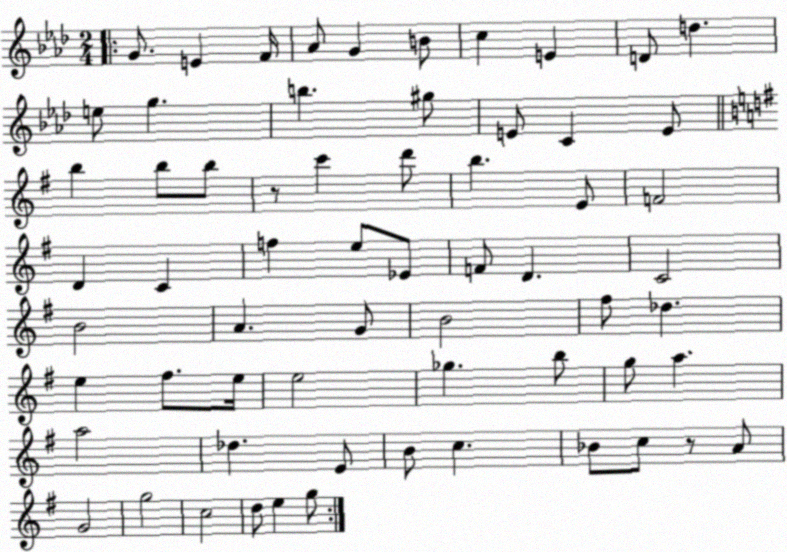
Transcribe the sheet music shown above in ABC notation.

X:1
T:
M:2/4
L:1/8
K:Ab
|: G3/2 =E2 F/2 | A G2 =B | c2 =E2 | =D =d3 |
=e g3 | =b3 ^g | =E C2 =E ||
K:G
b2 b b | z c'2 d' | b3 E | =F4 |
D2 C2 | =f2 e _E | =F D3 | C4 |
B4 | A3 G | B4 | f _d3 |
e2 f3/2 e/2 | e4 | _g3 b | g a3 |
a4 | _d3 E | B c3 | _B c z A |
G4 | g4 | c4 | d e2 g :|